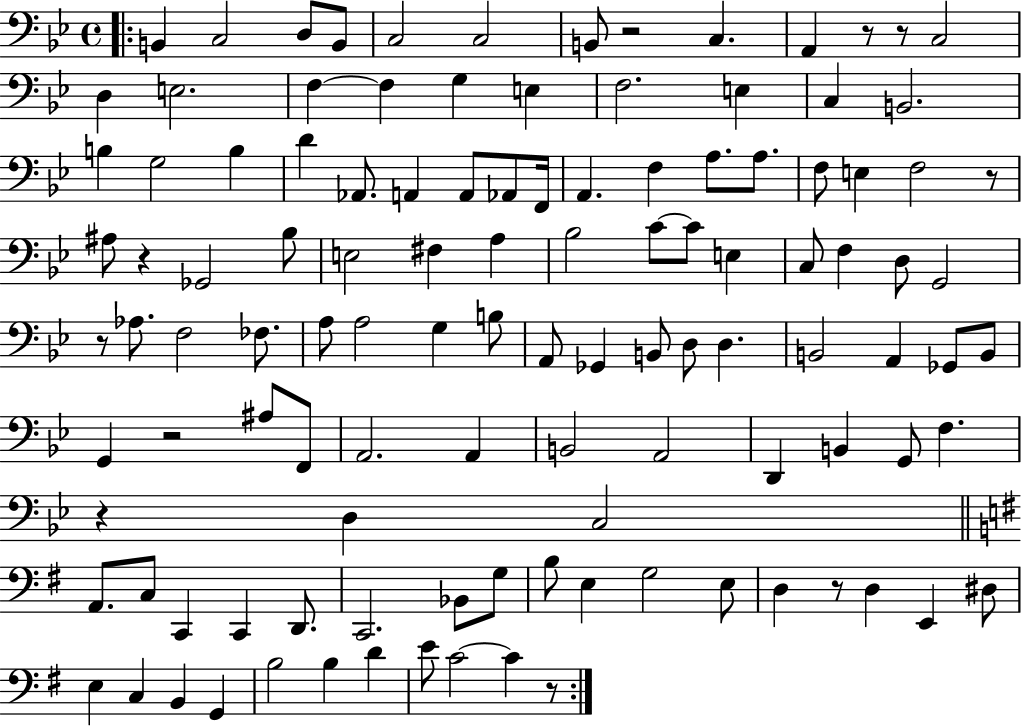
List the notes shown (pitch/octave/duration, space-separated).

B2/q C3/h D3/e B2/e C3/h C3/h B2/e R/h C3/q. A2/q R/e R/e C3/h D3/q E3/h. F3/q F3/q G3/q E3/q F3/h. E3/q C3/q B2/h. B3/q G3/h B3/q D4/q Ab2/e. A2/q A2/e Ab2/e F2/s A2/q. F3/q A3/e. A3/e. F3/e E3/q F3/h R/e A#3/e R/q Gb2/h Bb3/e E3/h F#3/q A3/q Bb3/h C4/e C4/e E3/q C3/e F3/q D3/e G2/h R/e Ab3/e. F3/h Fb3/e. A3/e A3/h G3/q B3/e A2/e Gb2/q B2/e D3/e D3/q. B2/h A2/q Gb2/e B2/e G2/q R/h A#3/e F2/e A2/h. A2/q B2/h A2/h D2/q B2/q G2/e F3/q. R/q D3/q C3/h A2/e. C3/e C2/q C2/q D2/e. C2/h. Bb2/e G3/e B3/e E3/q G3/h E3/e D3/q R/e D3/q E2/q D#3/e E3/q C3/q B2/q G2/q B3/h B3/q D4/q E4/e C4/h C4/q R/e